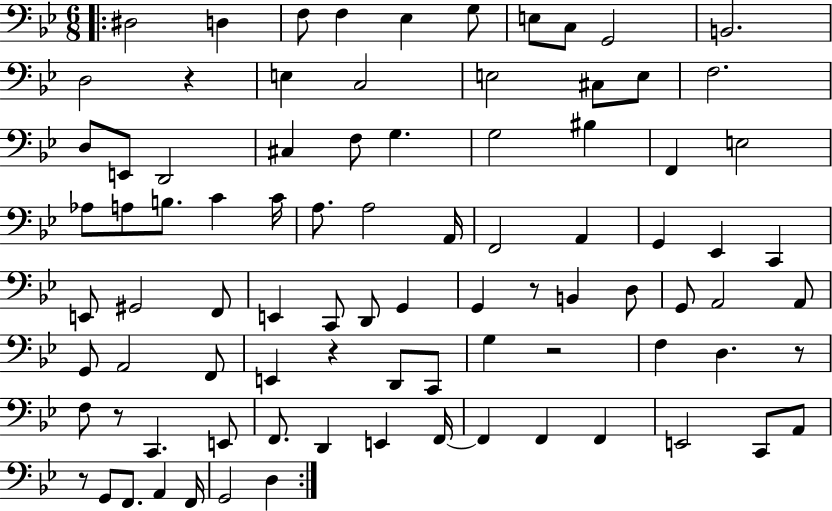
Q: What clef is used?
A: bass